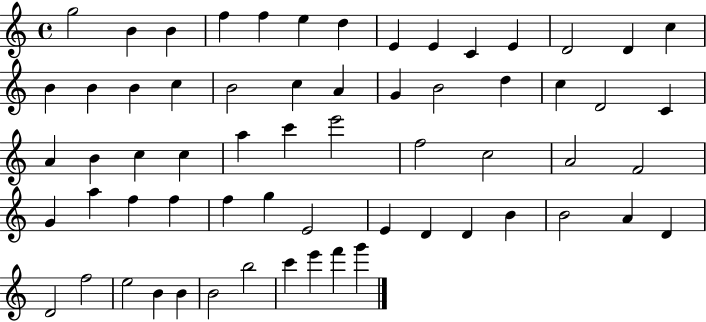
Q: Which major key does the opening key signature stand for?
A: C major